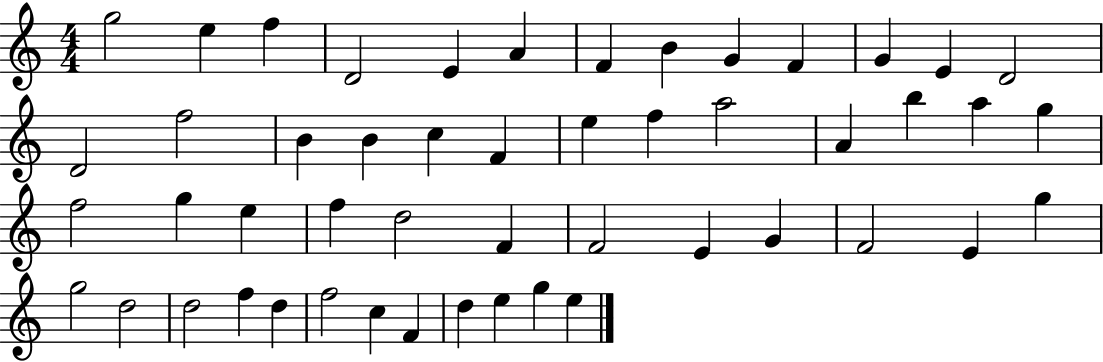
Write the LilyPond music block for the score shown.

{
  \clef treble
  \numericTimeSignature
  \time 4/4
  \key c \major
  g''2 e''4 f''4 | d'2 e'4 a'4 | f'4 b'4 g'4 f'4 | g'4 e'4 d'2 | \break d'2 f''2 | b'4 b'4 c''4 f'4 | e''4 f''4 a''2 | a'4 b''4 a''4 g''4 | \break f''2 g''4 e''4 | f''4 d''2 f'4 | f'2 e'4 g'4 | f'2 e'4 g''4 | \break g''2 d''2 | d''2 f''4 d''4 | f''2 c''4 f'4 | d''4 e''4 g''4 e''4 | \break \bar "|."
}